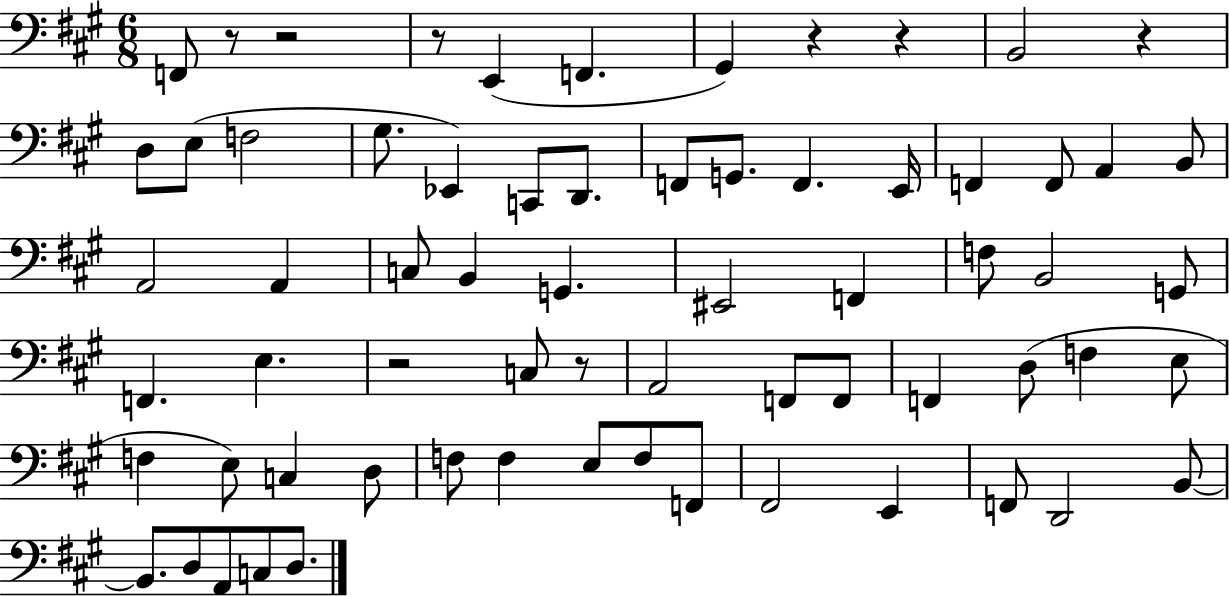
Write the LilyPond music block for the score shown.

{
  \clef bass
  \numericTimeSignature
  \time 6/8
  \key a \major
  f,8 r8 r2 | r8 e,4( f,4. | gis,4) r4 r4 | b,2 r4 | \break d8 e8( f2 | gis8. ees,4) c,8 d,8. | f,8 g,8. f,4. e,16 | f,4 f,8 a,4 b,8 | \break a,2 a,4 | c8 b,4 g,4. | eis,2 f,4 | f8 b,2 g,8 | \break f,4. e4. | r2 c8 r8 | a,2 f,8 f,8 | f,4 d8( f4 e8 | \break f4 e8) c4 d8 | f8 f4 e8 f8 f,8 | fis,2 e,4 | f,8 d,2 b,8~ | \break b,8. d8 a,8 c8 d8. | \bar "|."
}